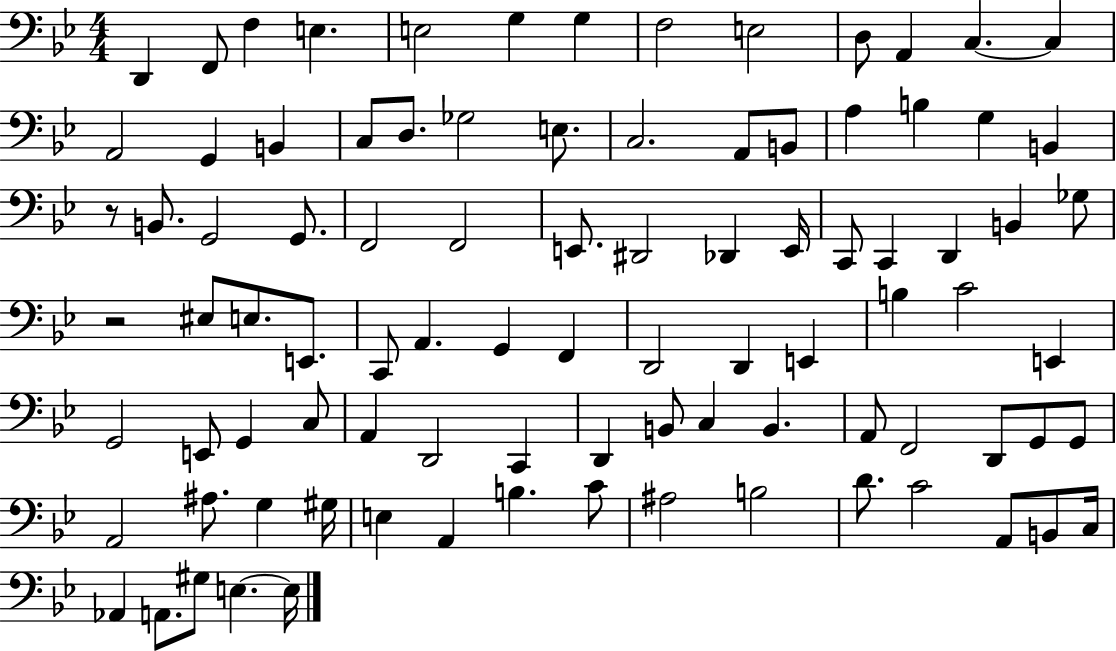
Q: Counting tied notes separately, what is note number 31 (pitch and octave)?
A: F2